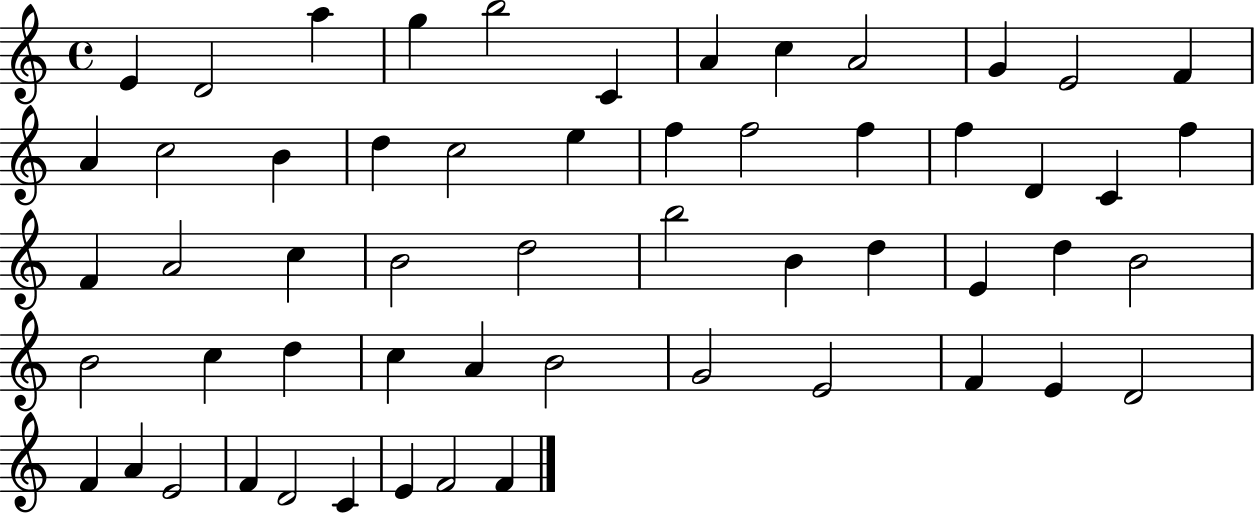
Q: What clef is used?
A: treble